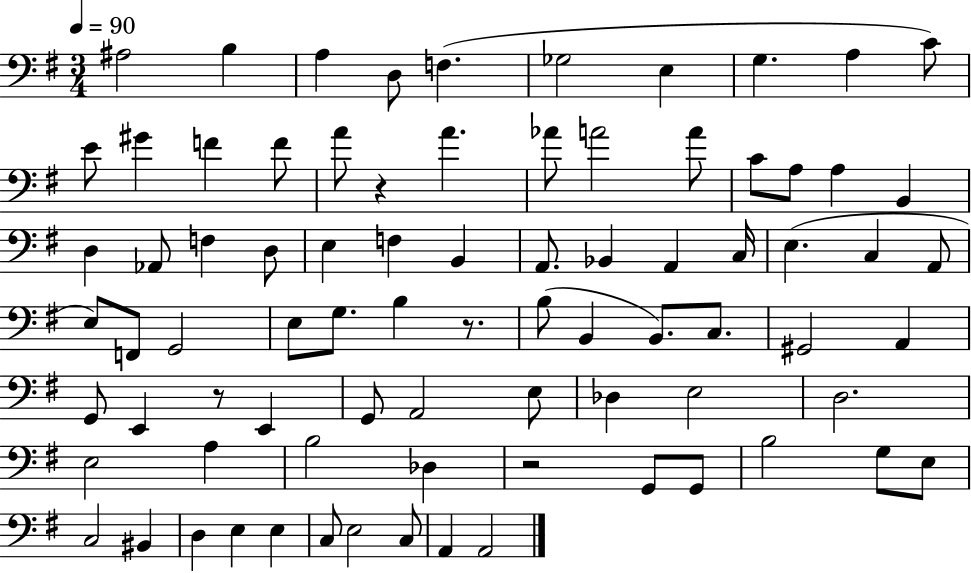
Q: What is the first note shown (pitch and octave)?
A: A#3